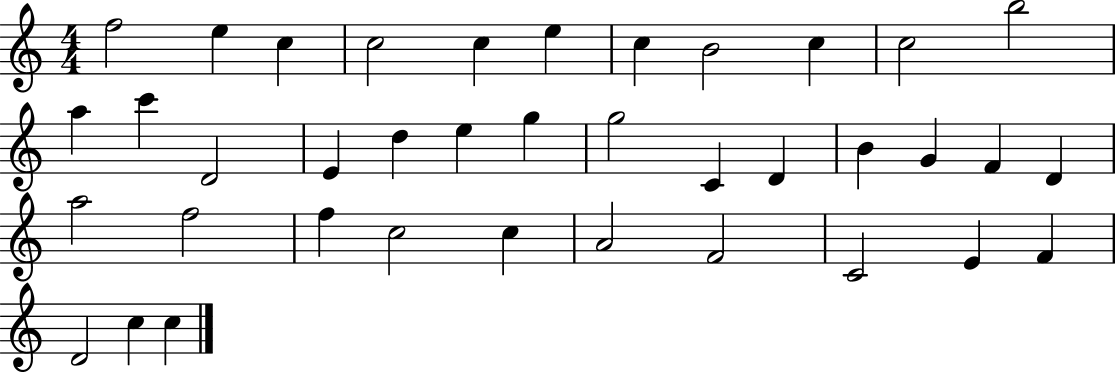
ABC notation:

X:1
T:
M:4/4
L:1/8
K:C
f4 e2 c2 | c4 c2 e2 | c2 B4 c2 | c4 b4 |
a2 c'2 D4 | E2 d2 e2 g2 | g4 C2 D2 | B2 G2 F2 D2 |
a4 f4 | f2 c4 c2 | A4 F4 | C4 E2 F2 |
D4 c2 c2 |]